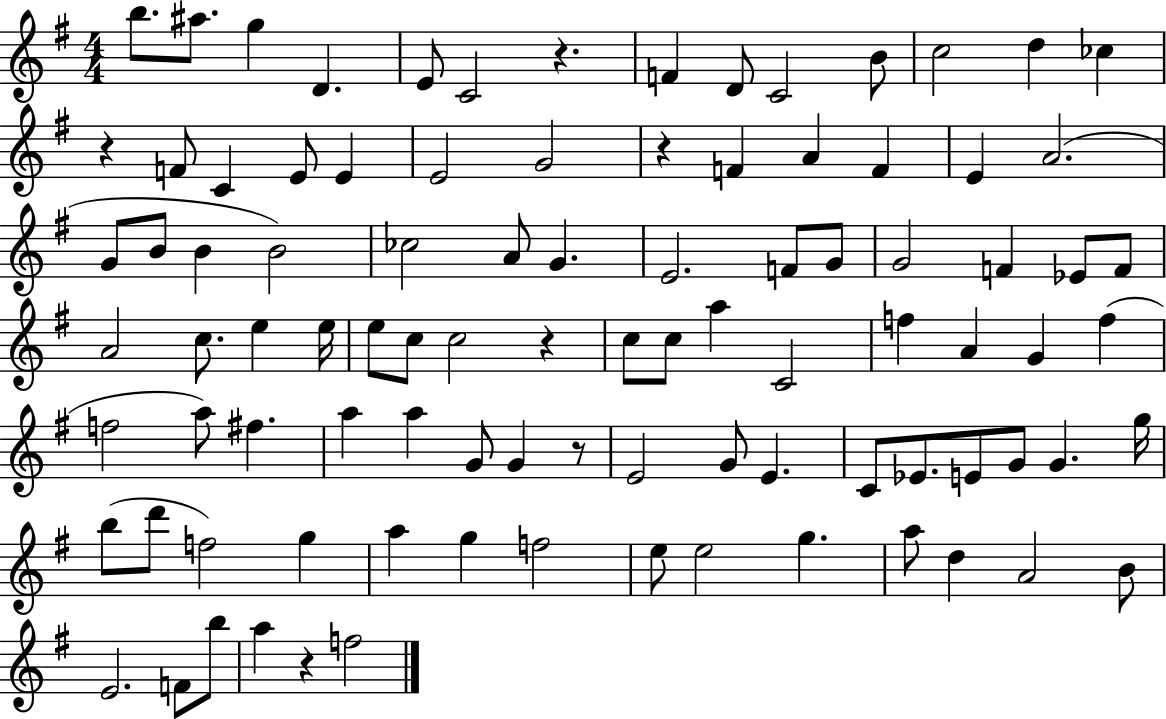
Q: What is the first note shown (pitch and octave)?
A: B5